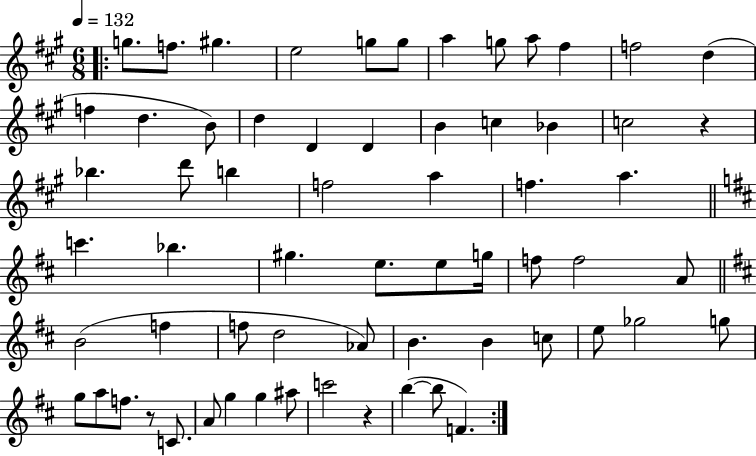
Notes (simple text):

G5/e. F5/e. G#5/q. E5/h G5/e G5/e A5/q G5/e A5/e F#5/q F5/h D5/q F5/q D5/q. B4/e D5/q D4/q D4/q B4/q C5/q Bb4/q C5/h R/q Bb5/q. D6/e B5/q F5/h A5/q F5/q. A5/q. C6/q. Bb5/q. G#5/q. E5/e. E5/e G5/s F5/e F5/h A4/e B4/h F5/q F5/e D5/h Ab4/e B4/q. B4/q C5/e E5/e Gb5/h G5/e G5/e A5/e F5/e. R/e C4/e. A4/e G5/q G5/q A#5/e C6/h R/q B5/q B5/e F4/q.